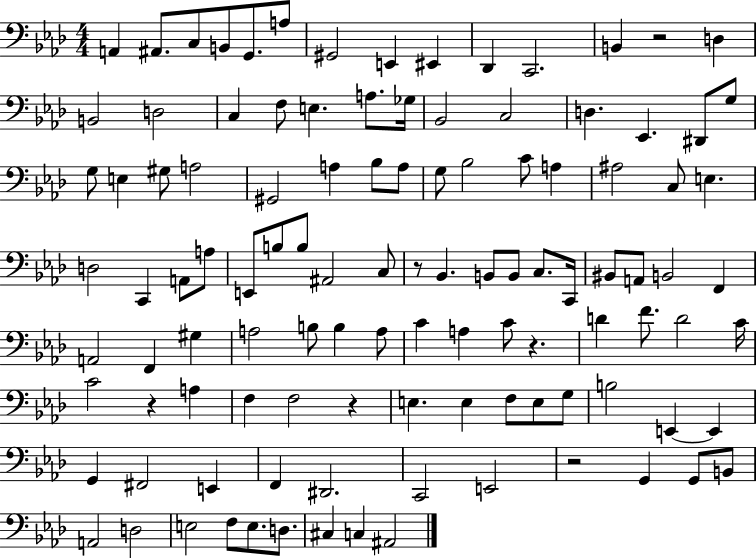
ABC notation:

X:1
T:
M:4/4
L:1/8
K:Ab clef=bass
=A,,2 ^A,,3/2 C, =B,, G,,3/2 =A, | ^G,,4 =E,,2 ^E,,2 | D,,2 C,,6 | =B,,2 z4 =D,2 |
=B,,4 =D,4 | C,2 F, =E,3 =A,3/2 _G,/2 | B,,4 C,4 | =D,3 E,,3 ^D,, G, |
G, =E,2 ^G, =A,4 | ^G,,4 =A,2 B, =A, | G, B,4 C =A,2 | ^A,4 C, =E,3 |
=D,4 C,,2 =A,, =A, | =E,, =B, =B, ^A,,4 C, | z B,,3 =B,, =B,, C,3/2 C,,/2 | ^B,, =A,, =B,,4 F,,2 |
=A,,4 F,,2 ^G,2 | =A,4 =B, =B,2 =A, | C2 =A,2 C z3 | =D2 F3/2 =D4 C/2 |
C4 z2 =A,2 | F,2 F,4 z2 | =E,3 =E,2 F, =E, G, | =B,4 =E,,2- =E,,2 |
G,,2 ^F,,4 =E,,2 | F,,2 ^D,,6 | C,,4 =E,,4 | z4 G,,2 G,, =B,, |
=A,,4 =D,4 | =E,4 F, =E,3/2 =D,3/2 | ^C,2 =C,2 ^A,,4 |]